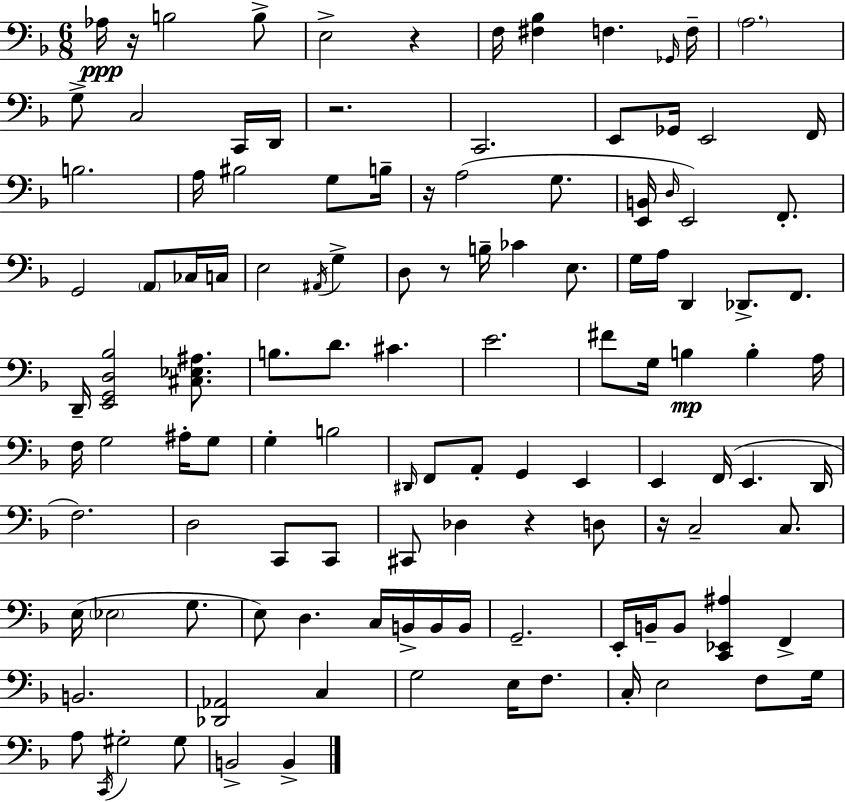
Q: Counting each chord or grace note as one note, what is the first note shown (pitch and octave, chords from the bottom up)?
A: Ab3